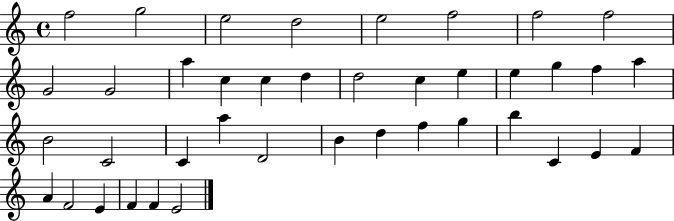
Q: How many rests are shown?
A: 0